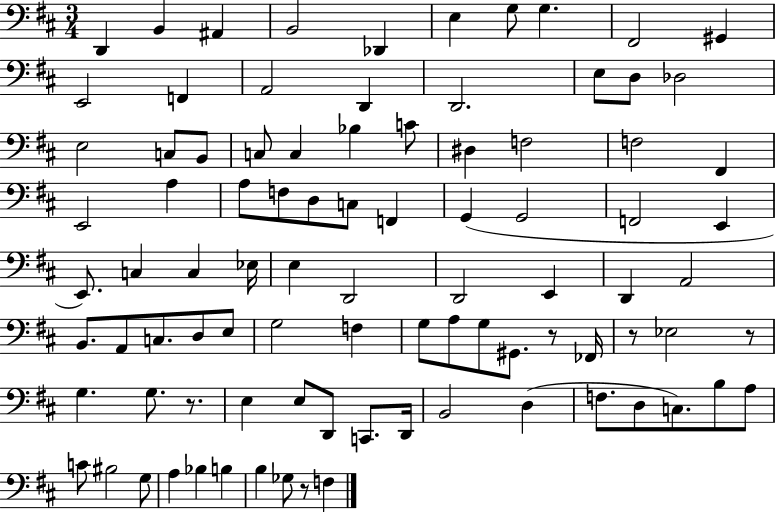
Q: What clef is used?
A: bass